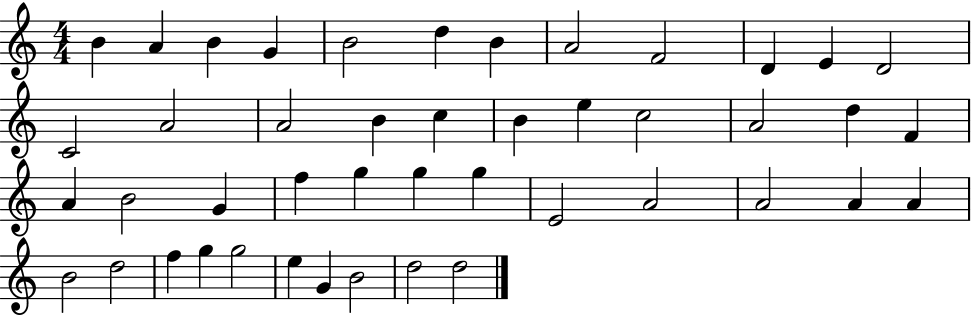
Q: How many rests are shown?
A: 0